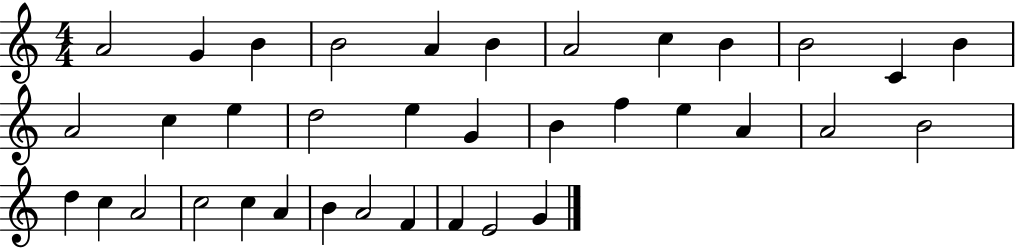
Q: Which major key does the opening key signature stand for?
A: C major